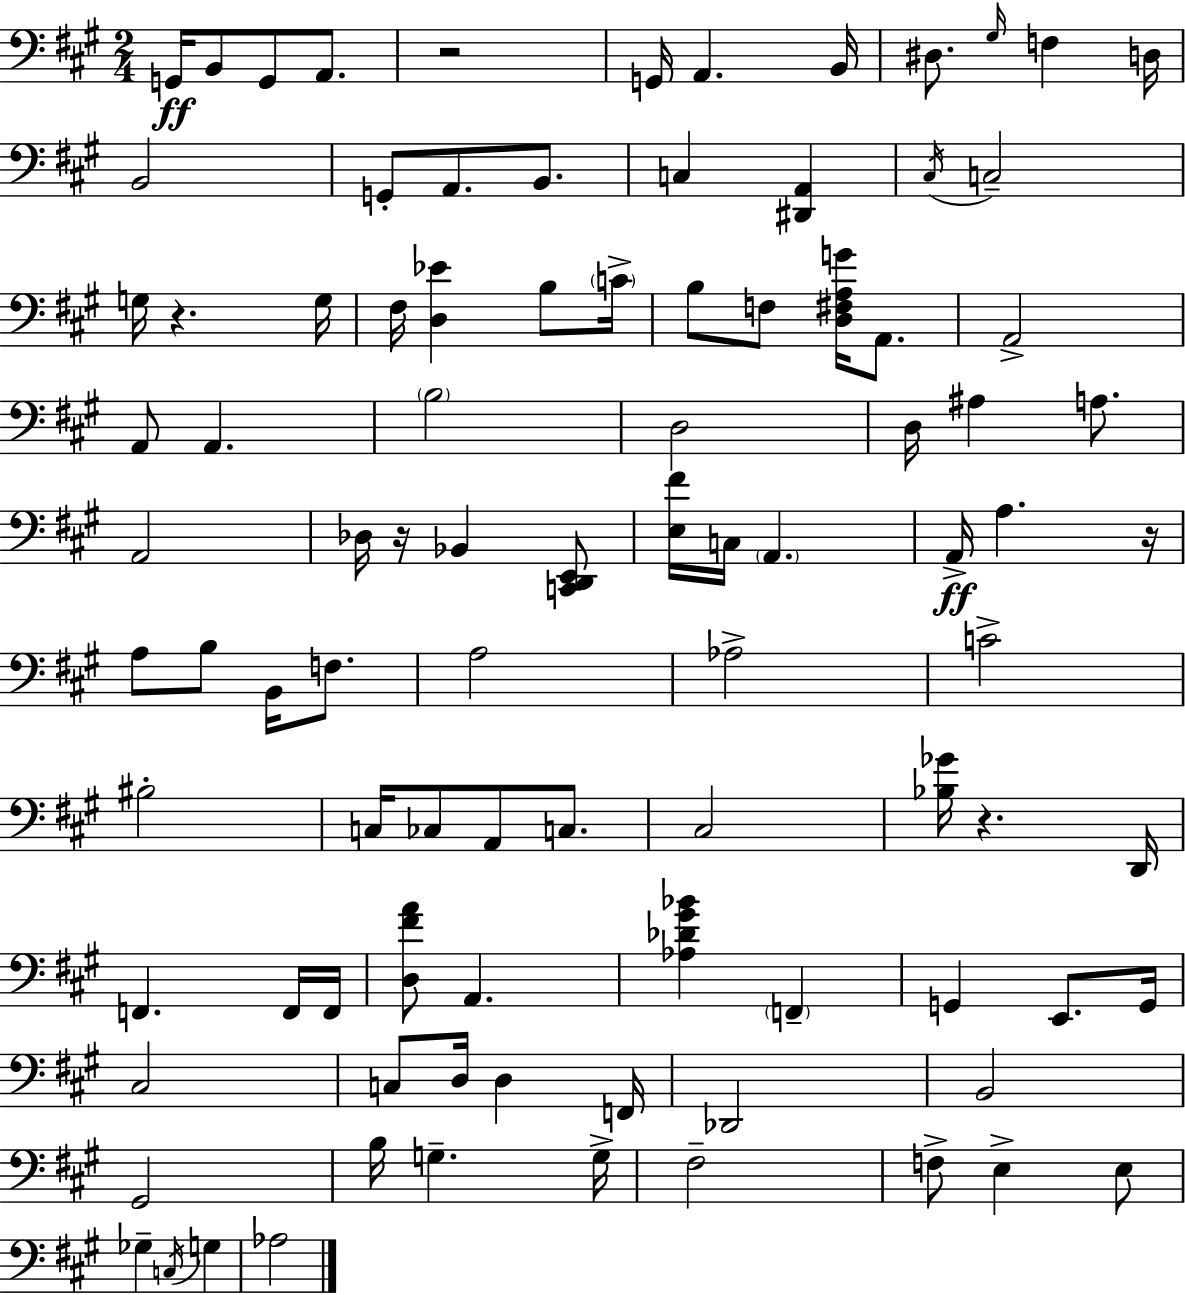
X:1
T:
M:2/4
L:1/8
K:A clef=bass
!ff!=G,,/2 B,, =G,, A,,3/2 | z4 | =G,,/2 A,,3 B,,/2 | ^D,3/2 {G,/2} =F,2 =D,/2 |
B,,4 | .=G,, A,,3/2 B,,3/2 | =C,2 [^D,,A,,]2 | {/C,/2} !tenuto!=C,4 |
=G,/2 z3 =G,/2 | F,/2 [D,_E]2 B, !accent!=C/2 | B, =F, [D,^F,A,=G]/2 A,,3/2 | !accent!A,,4 |
A,, A,,3 | B,4 | D,4 | D,/2 ^A,2 =A,3/2 |
A,,4 | _D,/2 z/2 _B,,2 [=C,,=D,,E,,] | [E,F]/2 =C,/2 A,,3 | !ff!!accent!A,,/2 A,3 z/2 |
A, B, B,,/2 =F,3/2 | A,4 | !accent!_A,4 | !accent!=C4 |
.^B,4 | =C,/2 _C, A,, =C,3/2 | C,4 | [_B,_G]/2 z3 D,,/2 |
=F,,3 =F,,/2 =F,,/2 | [D,FA] A,,3 | [_A,_DG_B]2 !tenuto!=F,,2 | =G,,2 E,,3/2 =G,,/2 |
C,4 | =C, D,/2 D,2 =F,,/2 | _D,,4 | B,,4 |
G,,4 | B,/2 !tenuto!=G,3 !accent!=G,/2 | !tenuto!F,4 | !accent!=F, !accent!E,2 E, |
!tenuto!_G,2 {/=C,/2} =G,2 | _A,4 |]